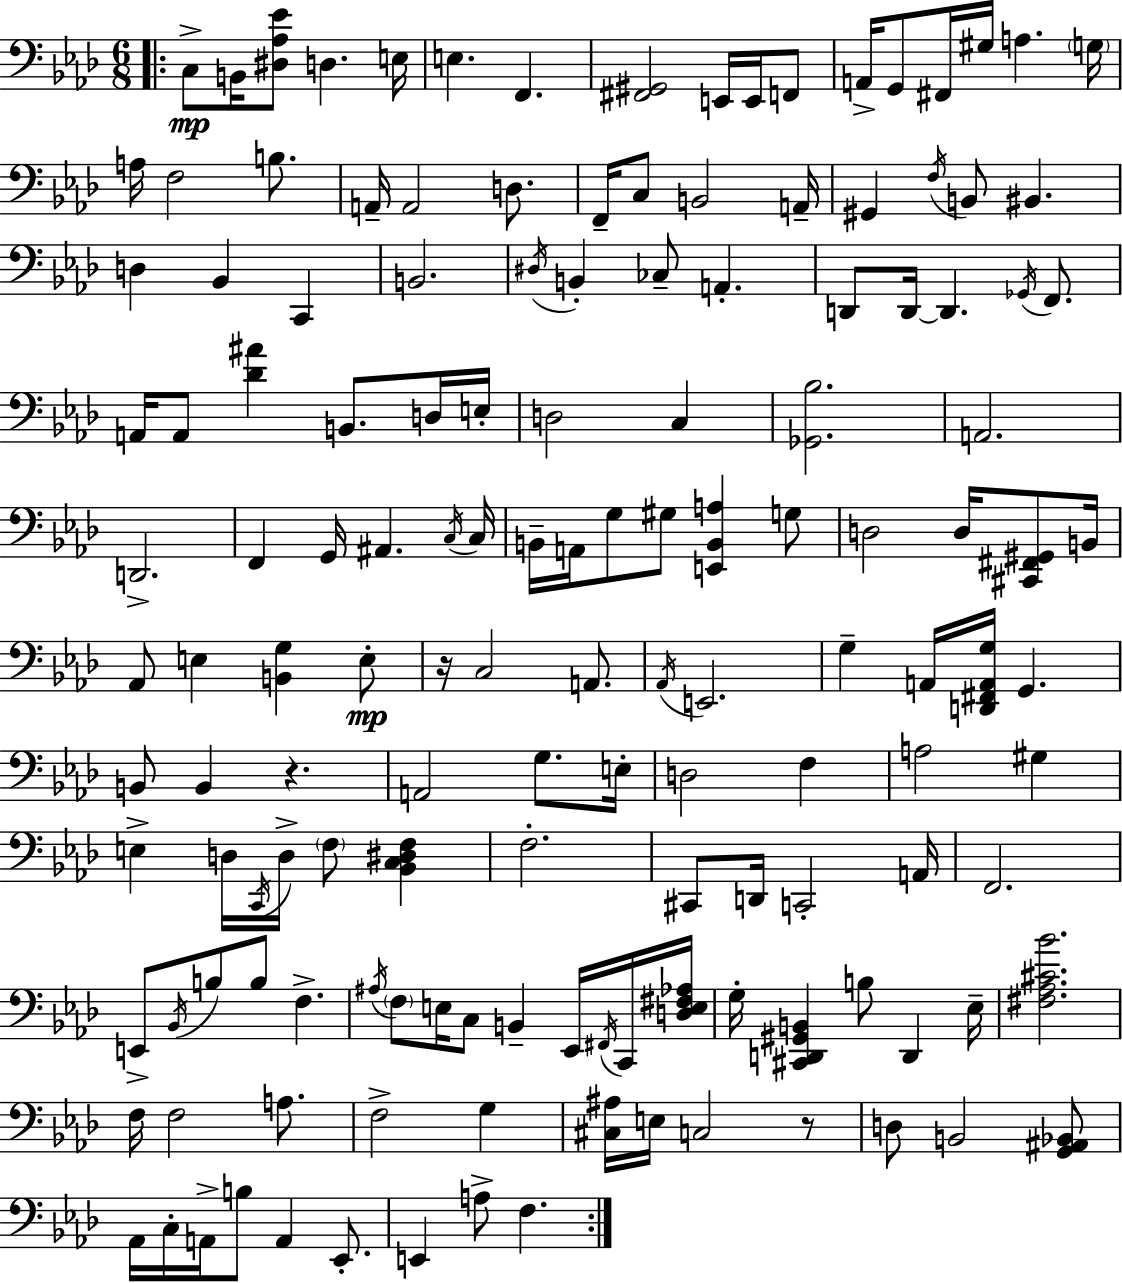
{
  \clef bass
  \numericTimeSignature
  \time 6/8
  \key aes \major
  \repeat volta 2 { \bar ".|:" c8->\mp b,16 <dis aes ees'>8 d4. e16 | e4. f,4. | <fis, gis,>2 e,16 e,16 f,8 | a,16-> g,8 fis,16 gis16 a4. \parenthesize g16 | \break a16 f2 b8. | a,16-- a,2 d8. | f,16-- c8 b,2 a,16-- | gis,4 \acciaccatura { f16 } b,8 bis,4. | \break d4 bes,4 c,4 | b,2. | \acciaccatura { dis16 } b,4-. ces8-- a,4.-. | d,8 d,16~ d,4. \acciaccatura { ges,16 } f,8. | \break a,16 a,8 <des' ais'>4 b,8. d16 e16-. | d2 c4 | <ges, bes>2. | a,2. | \break d,2.-> | f,4 g,16 ais,4. \acciaccatura { c16 } c16 | b,16-- a,16 g8 gis8 <e, b, a>4 g8 | d2 d16 <cis, fis, gis,>8 b,16 | \break aes,8 e4 <b, g>4 e8-.\mp | r16 c2 a,8. | \acciaccatura { aes,16 } e,2. | g4-- a,16 <d, fis, a, g>16 g,4. | \break b,8 b,4 r4. | a,2 g8. e16-. | d2 f4 | a2 gis4 | \break e4-> d16 \acciaccatura { c,16 } d16-> \parenthesize f8 <bes, c dis f>4 | f2.-. | cis,8 d,16 c,2-. a,16 | f,2. | \break e,8-> \acciaccatura { bes,16 } b8 b8 f4.-> | \acciaccatura { ais16 } \parenthesize f8 e16 c8 b,4-- ees,16 \acciaccatura { fis,16 } c,16 <d e fis aes>16 | g16-. <cis, d, gis, b,>4 b8 d,4 ees16-- | <fis aes cis' bes'>2. | \break f16 f2 a8. | f2-> g4 | <cis ais>16 e16 c2 r8 | d8 b,2 <g, ais, bes,>8 | \break aes,16 c16-. a,16-> b8 a,4 ees,8.-. | e,4 a8-> f4. | }
}